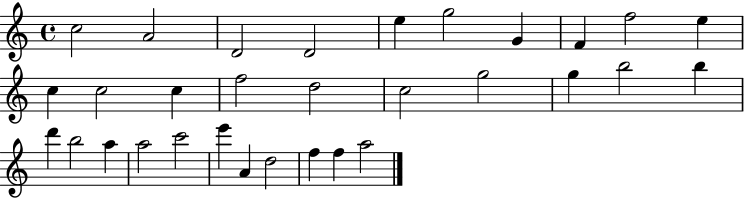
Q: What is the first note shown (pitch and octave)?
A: C5